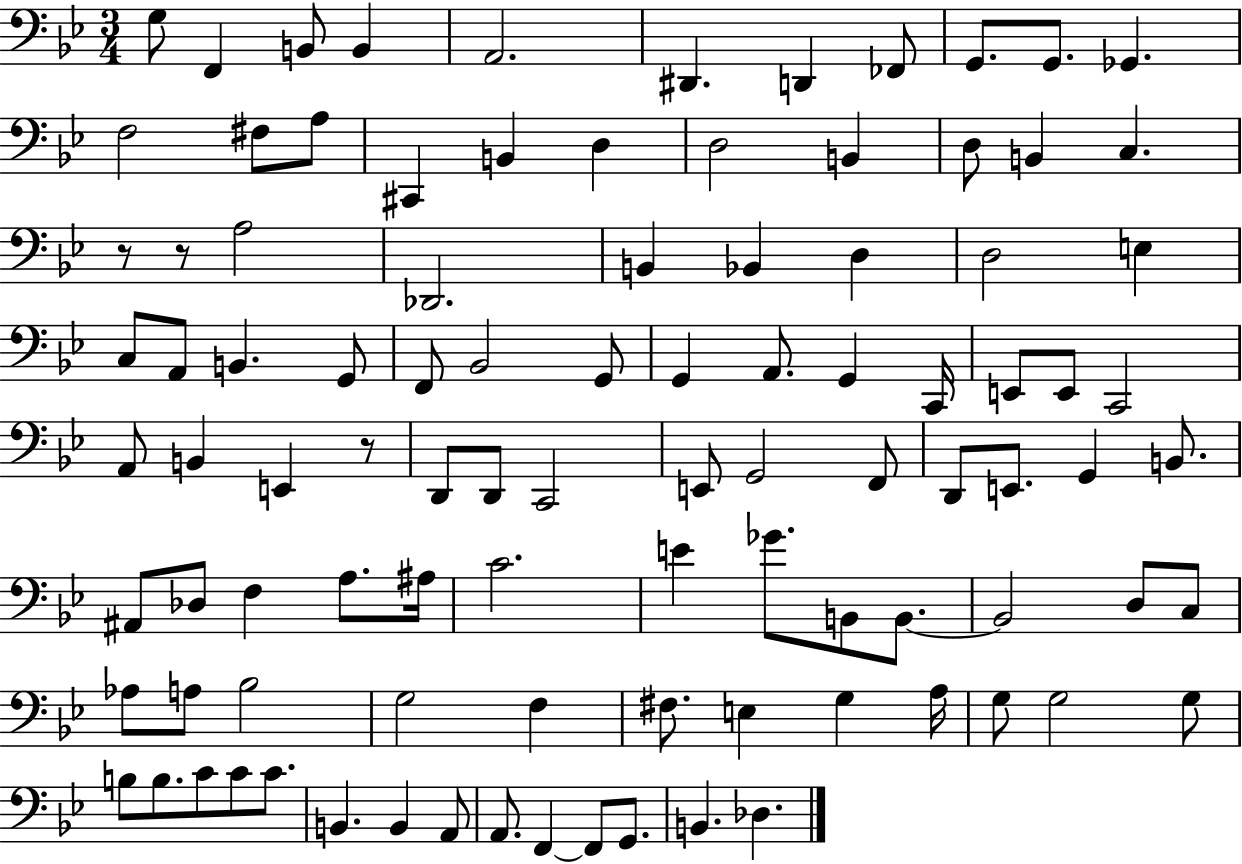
{
  \clef bass
  \numericTimeSignature
  \time 3/4
  \key bes \major
  g8 f,4 b,8 b,4 | a,2. | dis,4. d,4 fes,8 | g,8. g,8. ges,4. | \break f2 fis8 a8 | cis,4 b,4 d4 | d2 b,4 | d8 b,4 c4. | \break r8 r8 a2 | des,2. | b,4 bes,4 d4 | d2 e4 | \break c8 a,8 b,4. g,8 | f,8 bes,2 g,8 | g,4 a,8. g,4 c,16 | e,8 e,8 c,2 | \break a,8 b,4 e,4 r8 | d,8 d,8 c,2 | e,8 g,2 f,8 | d,8 e,8. g,4 b,8. | \break ais,8 des8 f4 a8. ais16 | c'2. | e'4 ges'8. b,8 b,8.~ | b,2 d8 c8 | \break aes8 a8 bes2 | g2 f4 | fis8. e4 g4 a16 | g8 g2 g8 | \break b8 b8. c'8 c'8 c'8. | b,4. b,4 a,8 | a,8. f,4~ f,8 g,8. | b,4. des4. | \break \bar "|."
}